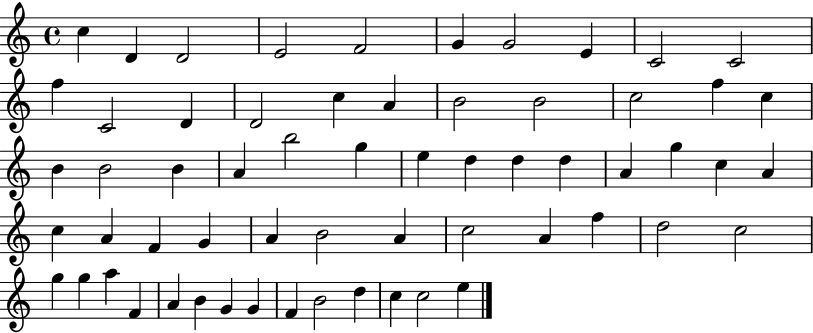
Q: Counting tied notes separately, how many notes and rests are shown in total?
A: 61